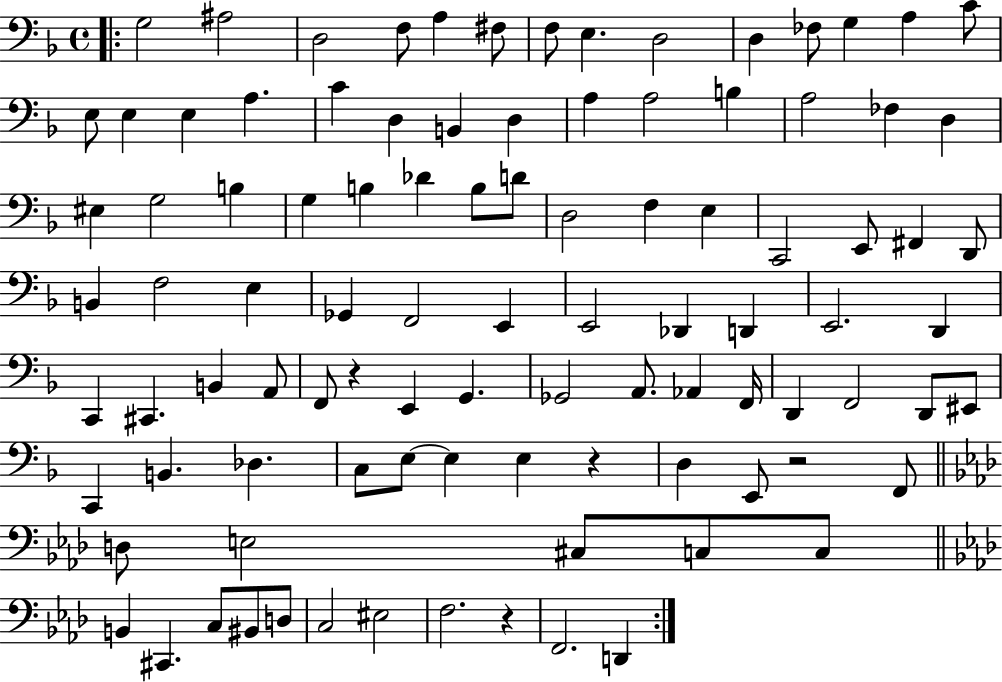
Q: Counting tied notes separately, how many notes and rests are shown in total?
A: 98